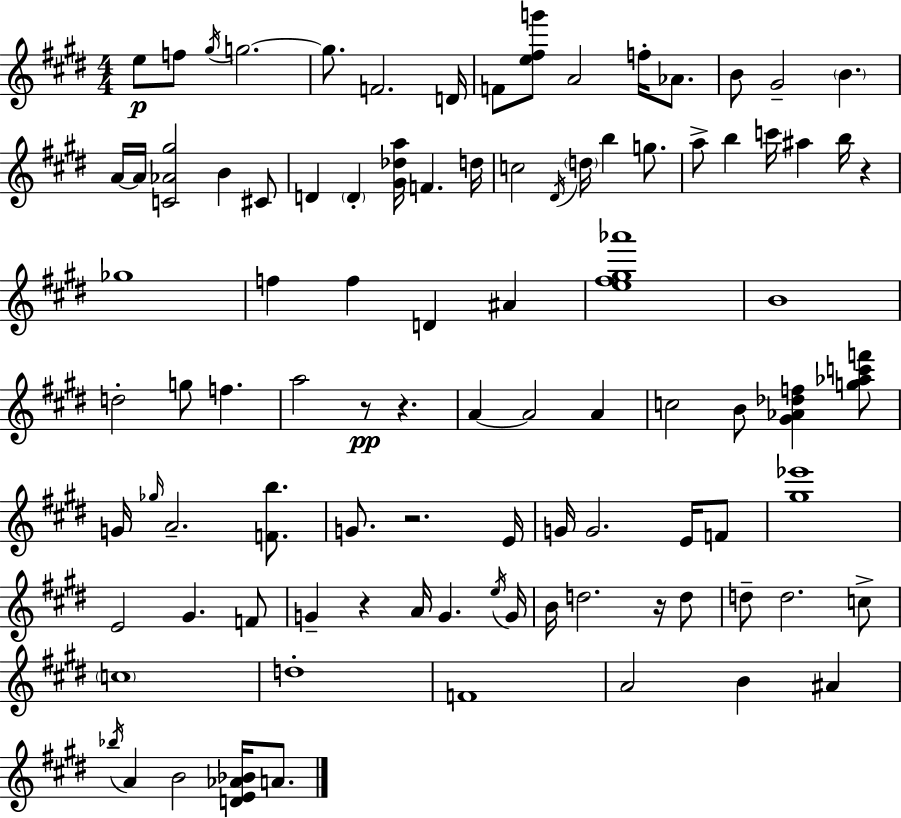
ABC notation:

X:1
T:
M:4/4
L:1/8
K:E
!p!e =f {/g/2} =g6- | =g3/2 =F6 =D/2 | =F [e^f=g'] A4 .=f/2 _A3/2 | B !tenuto!G4 B3 |
A/2- A/2 [=C_Ag]4 B2 ^C | =D2 .=D2 [G_da]/2 =F3 =d/2 | =c4 {/D/2} =d/2 b2 =g3/2 | !accent!a b2 =c'/2 ^a2 b/2 z2 |
_g8 | =f2 =f2 =D2 ^A2 | [efg_a']8 | B8 |
.=d4 =g =f3 | a4 !pp!z z3 | A2- A4 A2 | =c4 B [G_A_d=f]2 [=g_a=c'=f'] |
=G/2 {_g/2} !tenuto!A6 [=Fb]3/2 | =G3/2 z6 E/2 | =G/2 =G6 E/2 =F | [g_e']8 |
E4 G3 =F | !tenuto!=G2 z2 A/2 =G3 {/e/2} =G/2 | B/2 =d6 z/2 =d | !tenuto!=d =d6 !accent!=c |
=c8 | .=d8 | =F8 | A4 B2 ^A2 |
{/_b/2} A2 =B4 [=DE_A_B]/2 =A3/2 |]